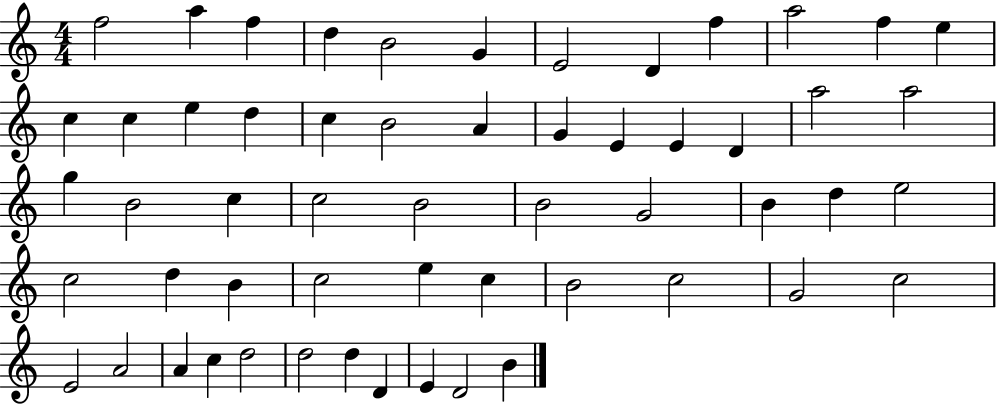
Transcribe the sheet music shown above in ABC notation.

X:1
T:
M:4/4
L:1/8
K:C
f4 a2 f2 | d2 B4 G2 | E4 D2 f2 | a4 f2 e2 |
c2 c2 e2 d2 | c2 B4 A2 | G2 E2 E2 D2 | a4 a4 |
g2 B4 c2 | c4 B4 | B4 G4 | B2 d2 e4 |
c4 d2 B2 | c4 e2 c2 | B4 c4 | G4 c4 |
E4 A4 | A2 c2 d4 | d4 d2 D2 | E2 D4 B2 |]